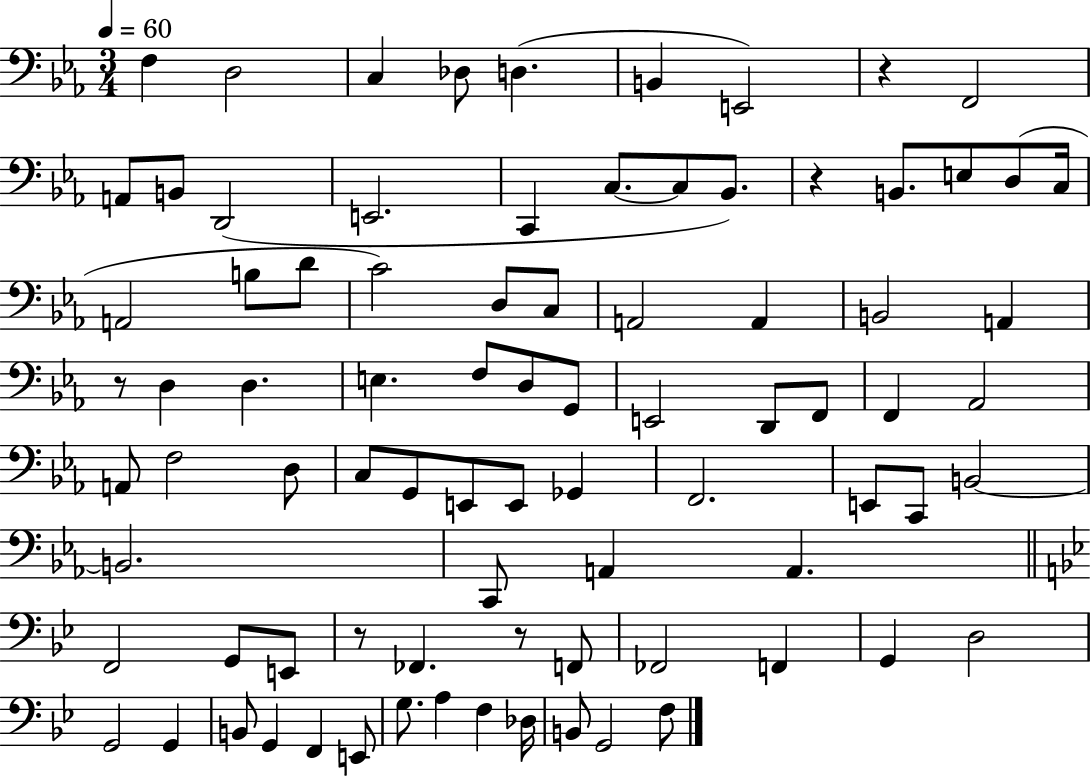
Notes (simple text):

F3/q D3/h C3/q Db3/e D3/q. B2/q E2/h R/q F2/h A2/e B2/e D2/h E2/h. C2/q C3/e. C3/e Bb2/e. R/q B2/e. E3/e D3/e C3/s A2/h B3/e D4/e C4/h D3/e C3/e A2/h A2/q B2/h A2/q R/e D3/q D3/q. E3/q. F3/e D3/e G2/e E2/h D2/e F2/e F2/q Ab2/h A2/e F3/h D3/e C3/e G2/e E2/e E2/e Gb2/q F2/h. E2/e C2/e B2/h B2/h. C2/e A2/q A2/q. F2/h G2/e E2/e R/e Fb2/q. R/e F2/e Fb2/h F2/q G2/q D3/h G2/h G2/q B2/e G2/q F2/q E2/e G3/e. A3/q F3/q Db3/s B2/e G2/h F3/e